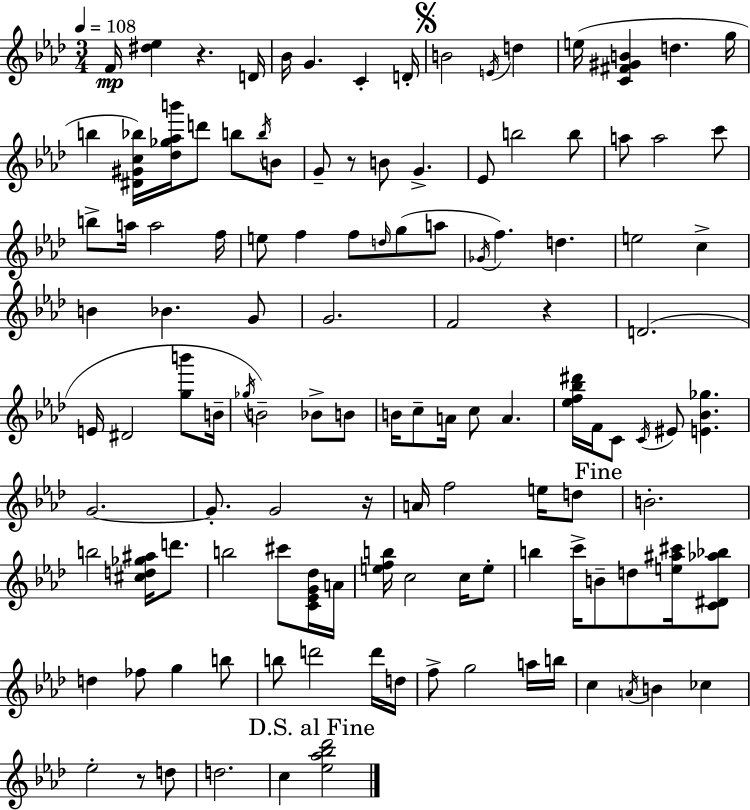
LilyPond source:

{
  \clef treble
  \numericTimeSignature
  \time 3/4
  \key f \minor
  \tempo 4 = 108
  f'16\mp <dis'' ees''>4 r4. d'16 | bes'16 g'4. c'4-. d'16-. | \mark \markup { \musicglyph "scripts.segno" } b'2 \acciaccatura { e'16 } d''4 | e''16( <c' fis' gis' b'>4 d''4. g''16 | \break b''4 <dis' gis' c'' bes''>16) <des'' ges'' aes'' b'''>16 d'''8 b''8 \acciaccatura { b''16 } b'8 | g'8-- r8 b'8 g'4.-> | ees'8 b''2 b''8 | a''8 a''2 c'''8 | \break b''8-> a''16 a''2 f''16 | e''8 f''4 f''8 \grace { d''16 } g''8( a''8 | \acciaccatura { ges'16 } f''4.) d''4. | e''2 c''4-> | \break b'4 bes'4. g'8 | g'2. | f'2 r4 | d'2.( | \break e'16 dis'2 <g'' b'''>8 b'16-- | \acciaccatura { ges''16 }) b'2-- bes'8-> b'8 | b'16 c''8-- a'16 c''8 a'4. | <ees'' f'' bes'' dis'''>16 f'16 c'8 \acciaccatura { c'16 } eis'8 <e' bes' ges''>4. | \break g'2.~ | g'8.-. g'2 r16 | a'16 f''2 e''16 d''8 | \once \override Score.RehearsalMark.break-visibility = #begin-of-line-invisible \once \override Score.RehearsalMark.self-alignment-X = #RIGHT \mark "Fine" b'2.-. | \break b''2 <cis'' d'' ges'' ais''>16 d'''8. | b''2 cis'''8 <c' ees' g' des''>16 a'16 | <e'' f'' b''>16 c''2 c''16 e''8-. | b''4 c'''16-> b'8-- d''8 <e'' ais'' cis'''>16 <c' dis' aes'' bes''>8 | \break d''4 fes''8 g''4 b''8 | b''8 d'''2 d'''16 d''16 | f''8-> g''2 a''16 b''16 | c''4 \acciaccatura { a'16 } b'4 ces''4 | \break ees''2-. r8 d''8 | d''2. | c''4 <ees'' aes'' bes'' des'''>2 | \once \override Score.RehearsalMark.break-visibility = #begin-of-line-invisible \once \override Score.RehearsalMark.self-alignment-X = #RIGHT \mark "D.S. al Fine" \bar "|."
}